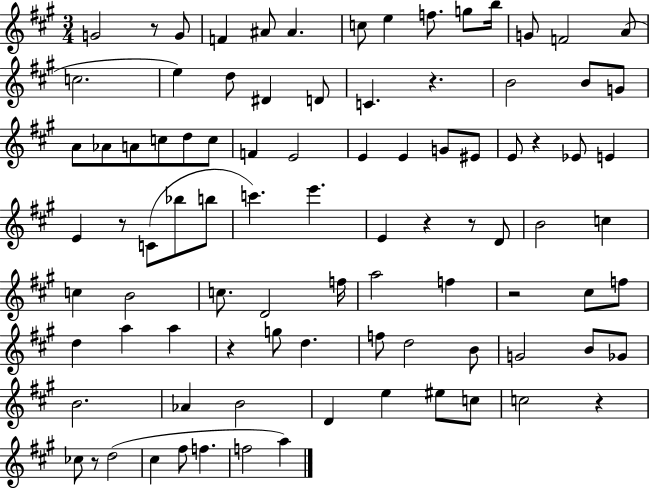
G4/h R/e G4/e F4/q A#4/e A#4/q. C5/e E5/q F5/e. G5/e B5/s G4/e F4/h A4/e C5/h. E5/q D5/e D#4/q D4/e C4/q. R/q. B4/h B4/e G4/e A4/e Ab4/e A4/e C5/e D5/e C5/e F4/q E4/h E4/q E4/q G4/e E#4/e E4/e R/q Eb4/e E4/q E4/q R/e C4/e Bb5/e B5/e C6/q. E6/q. E4/q R/q R/e D4/e B4/h C5/q C5/q B4/h C5/e. D4/h F5/s A5/h F5/q R/h C#5/e F5/e D5/q A5/q A5/q R/q G5/e D5/q. F5/e D5/h B4/e G4/h B4/e Gb4/e B4/h. Ab4/q B4/h D4/q E5/q E#5/e C5/e C5/h R/q Cb5/e R/e D5/h C#5/q F#5/e F5/q. F5/h A5/q